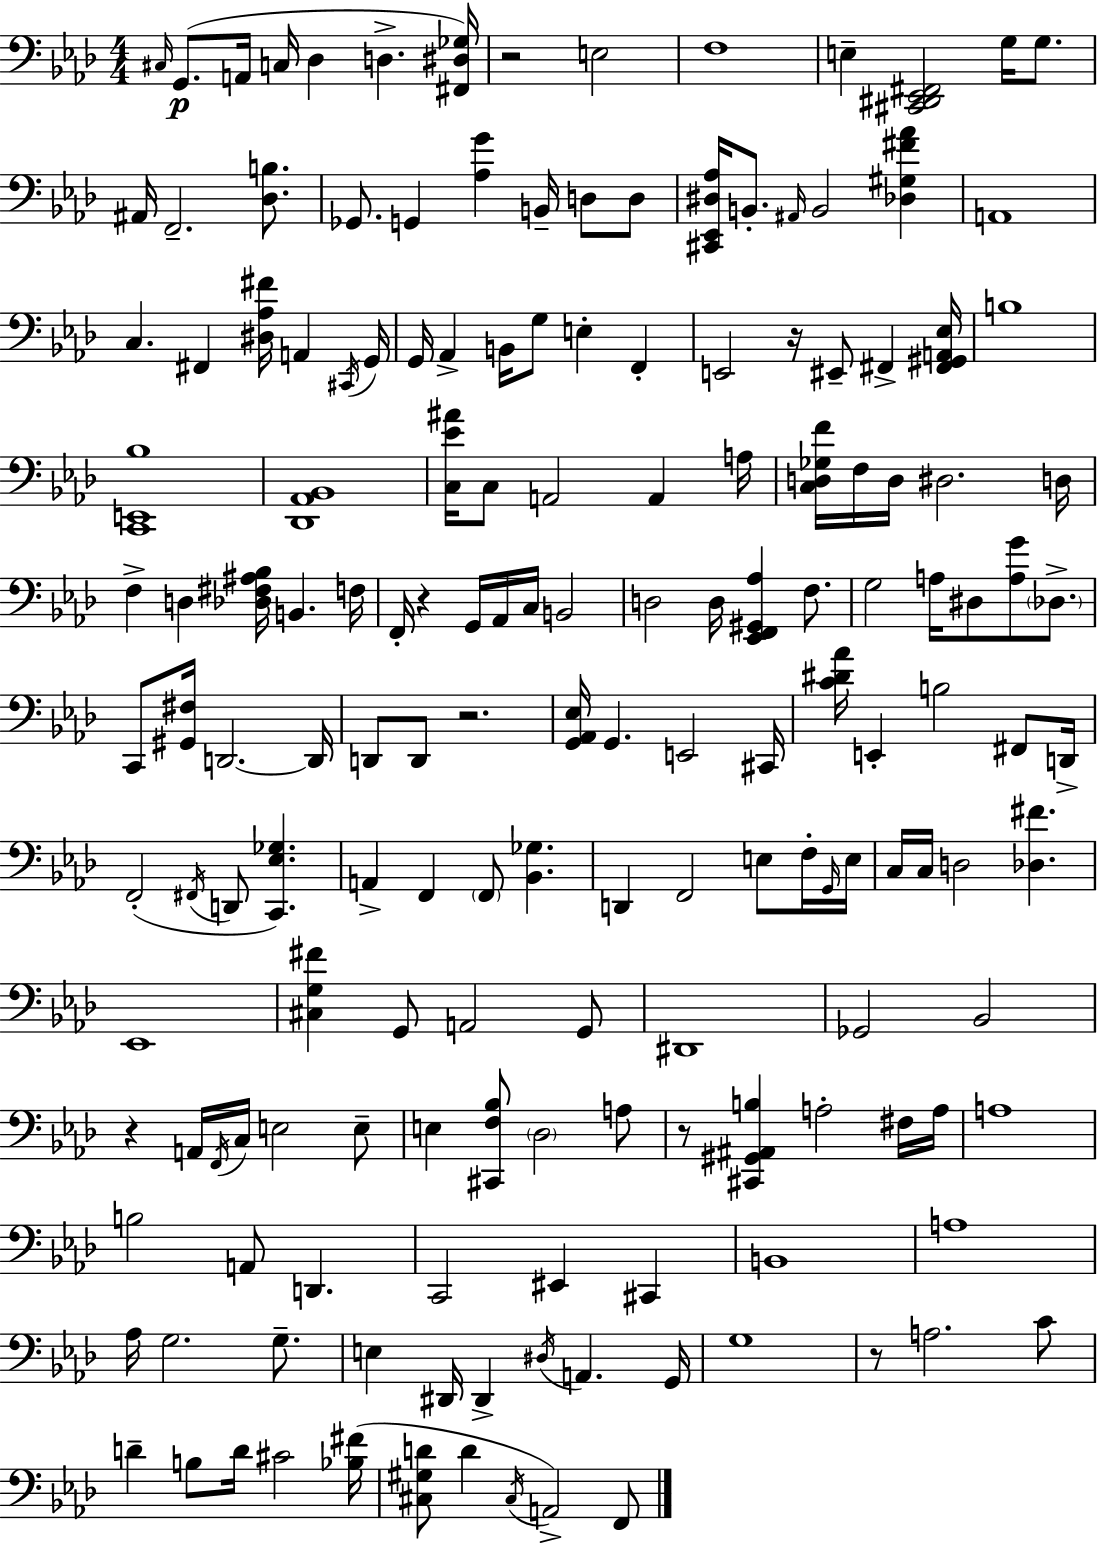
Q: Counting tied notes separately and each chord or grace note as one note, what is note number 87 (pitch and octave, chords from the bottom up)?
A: [C4,D#4,Ab4]